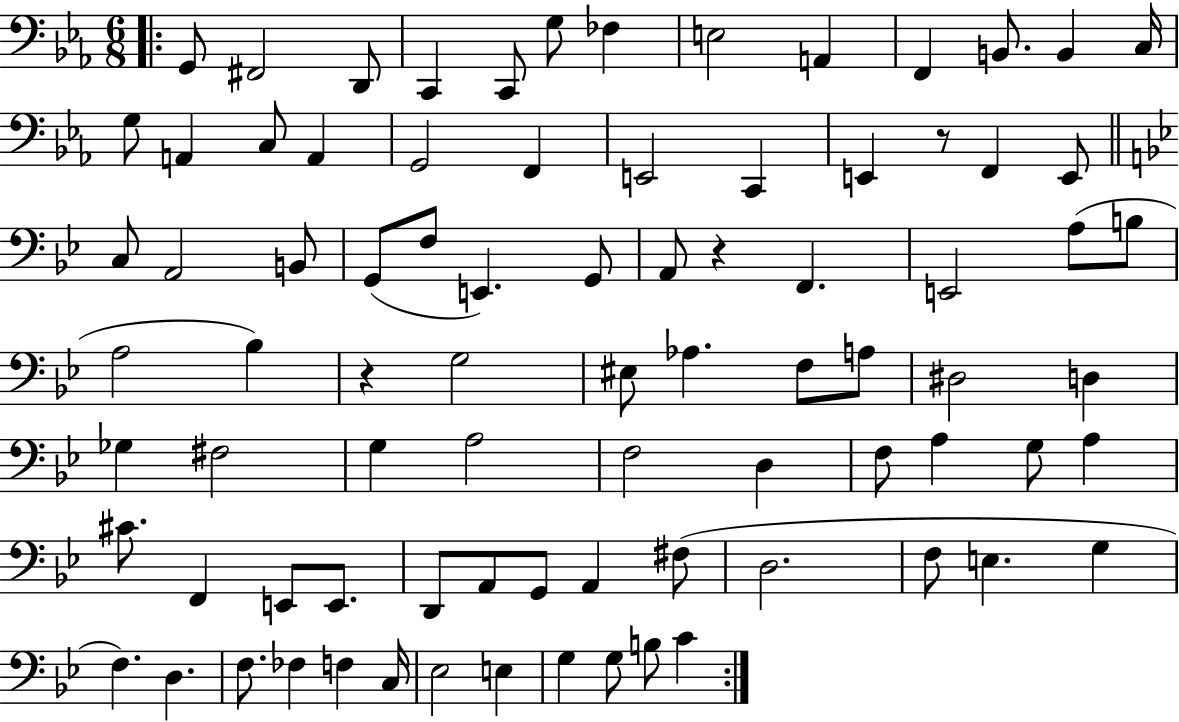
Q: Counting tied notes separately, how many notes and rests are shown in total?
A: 83